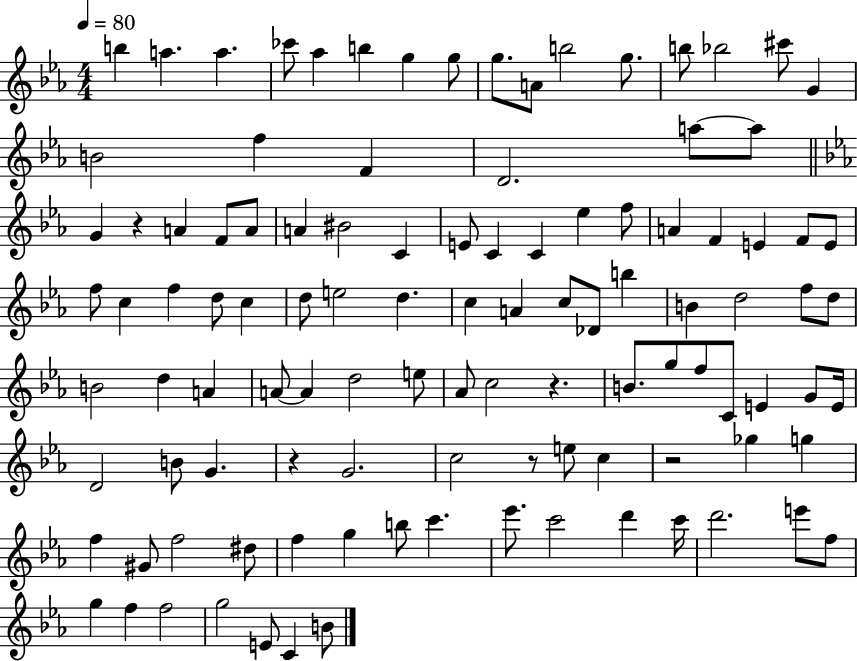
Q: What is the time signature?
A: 4/4